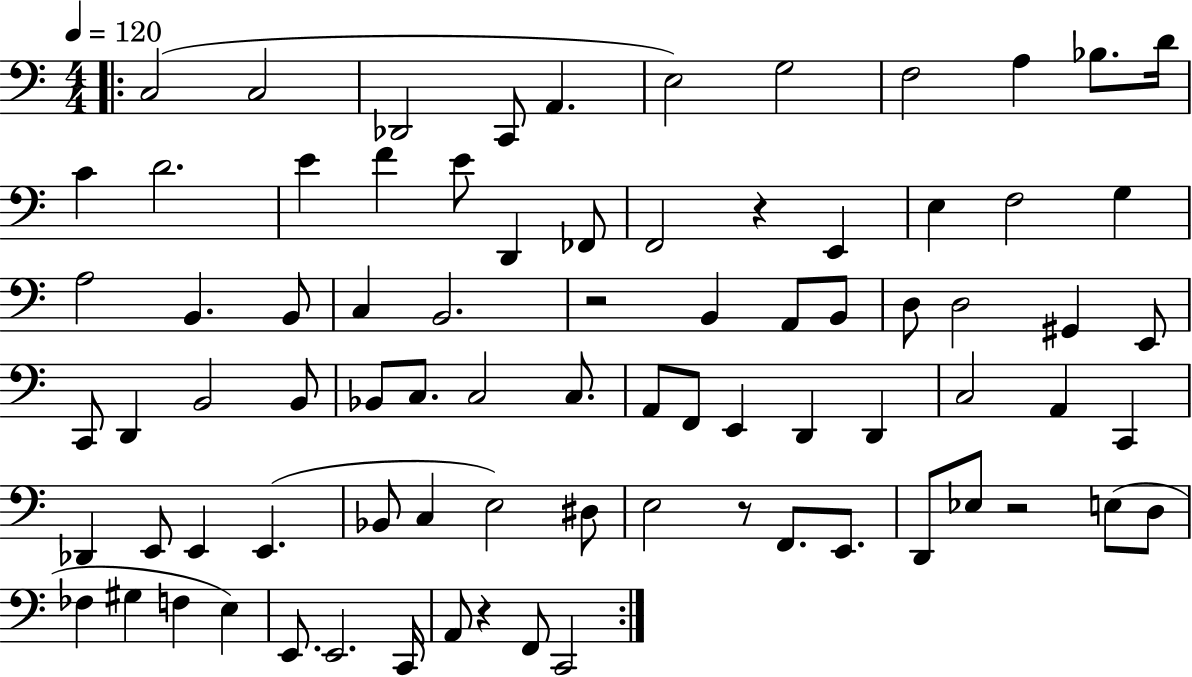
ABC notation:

X:1
T:
M:4/4
L:1/8
Q:1/4=120
K:C clef=bass
|: (C,4 C,4 | _D,,4 C,, A,,3 | E,4) G,4 | F,4 A,2 _B,3/2 D/2 |
C2 D6 | E2 F2 E D,,2 _F,, | F,,4 z2 E,,2 | E,2 F,4 G,2 |
A,4 B,,3 B,, | C,2 B,,6 | z4 B,,2 A,, B,, | D, D,4 ^G,,2 E,, |
C,, D,,2 B,,4 B,, | _B,, C,3/2 C,4 C,3/2 | A,, F,, E,,2 D,,2 D,,2 | C,4 A,,2 C,,2 |
_D,,2 E,, E,,2 (E,,3 | _B,, C,2 E,4) ^D, | E,4 z F,,3/2 E,,3/2 | D,, _E, z4 (=E, D, |
_F,2 ^G,2 =F,2 E,2) | E,,3/2 E,,6 C,,/2 | A,, z2 F,, C,,4 :|